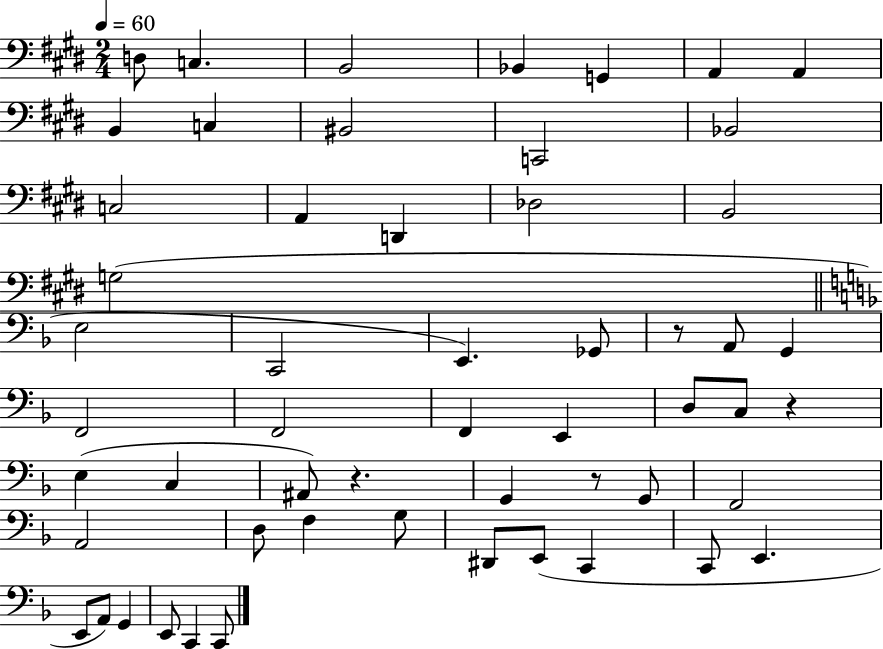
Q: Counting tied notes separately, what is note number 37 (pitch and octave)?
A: A2